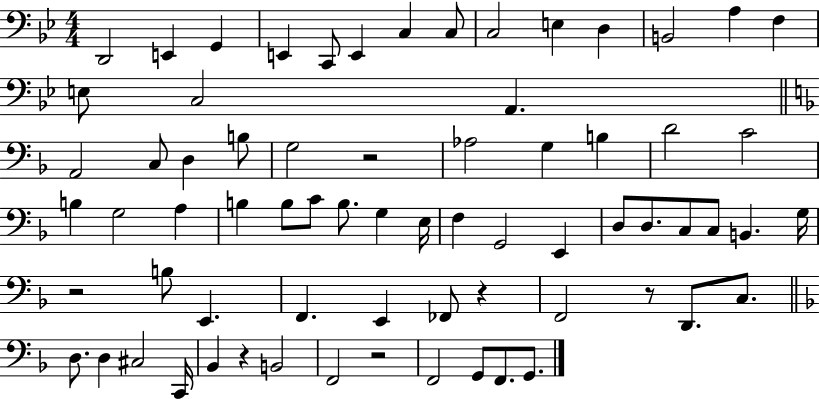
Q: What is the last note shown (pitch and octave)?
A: G2